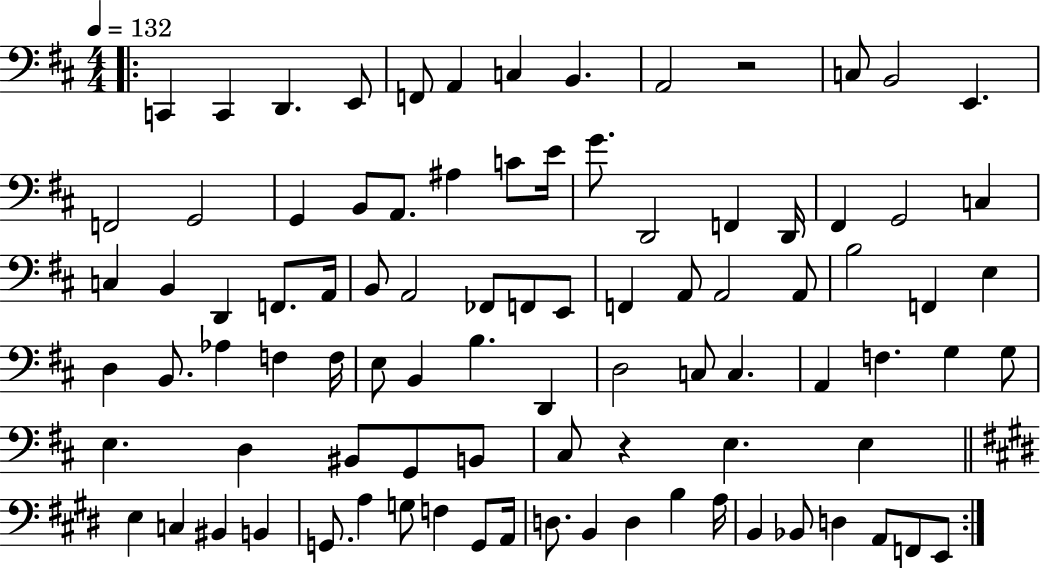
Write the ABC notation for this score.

X:1
T:
M:4/4
L:1/8
Q:1/4=132
K:D clef=bass
|: =C,,2 =C,,2 D,,3 E,, | =F,, A,,2 =C,2 B,,3 | A,,4 z4 | =C, B,,4 E,,3 |
=F,,4 G,,4 | G,,2 B,, A,,3/2 ^A,2 =C E/2 | G3/2 D,,4 =F,,2 D,,/2 | F,,2 G,,4 =C,2 |
=C,2 B,,2 D,,2 =F,,3/2 A,,/2 | B,, A,,4 _F,, =F,, E,, | =F,,2 A,, A,,4 A,, | B,4 =F,,2 E,2 |
D,2 B,,3/2 _A,2 =F,2 =F,/2 | E, B,,2 B,3 D,,2 | D,4 =C, =C,3 | A,,2 =F,3 G,2 G, |
E,3 D,2 ^B,, G,, =B,, | C, z2 E,3 E,2 ||
K:E clef=bass
E,2 =C,2 ^B,,2 =B,,2 | =G,,3/2 A,2 =G, =F,2 =G,, A,,/2 | =D,3/2 B,,2 =D,2 B,2 A,/2 | B,,2 _B,, =D,2 A,, =F,, E,, :|